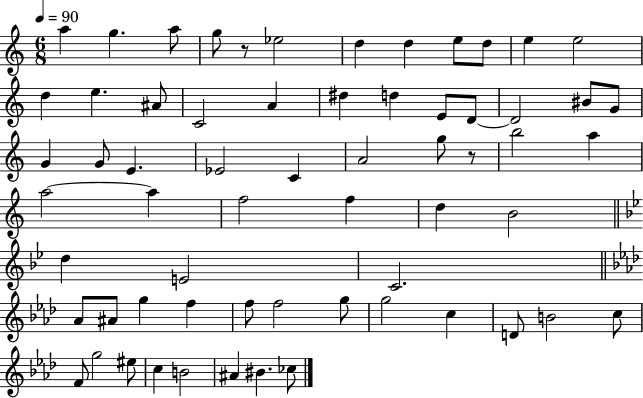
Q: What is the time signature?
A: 6/8